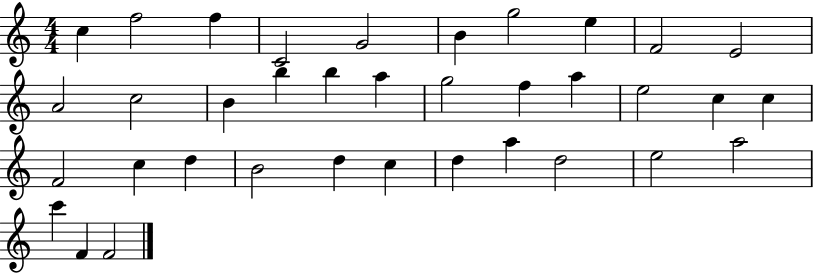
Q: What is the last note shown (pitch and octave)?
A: F4